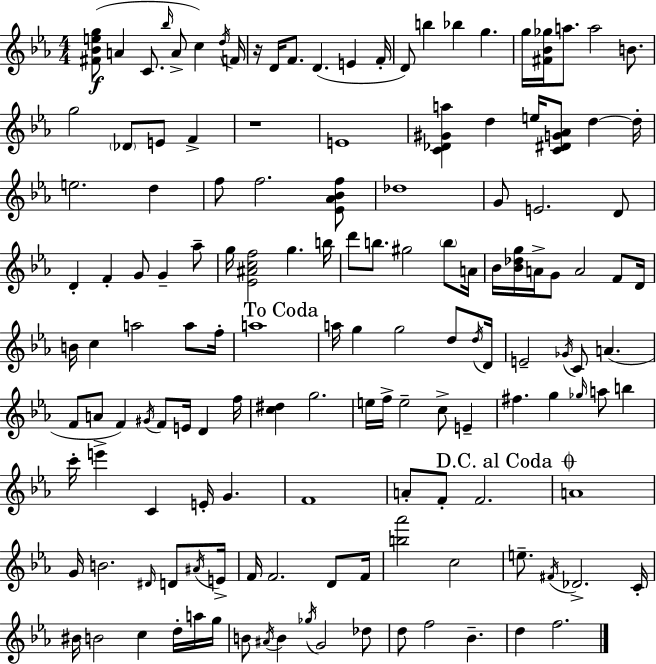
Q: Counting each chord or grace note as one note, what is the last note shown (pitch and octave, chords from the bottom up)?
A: F5